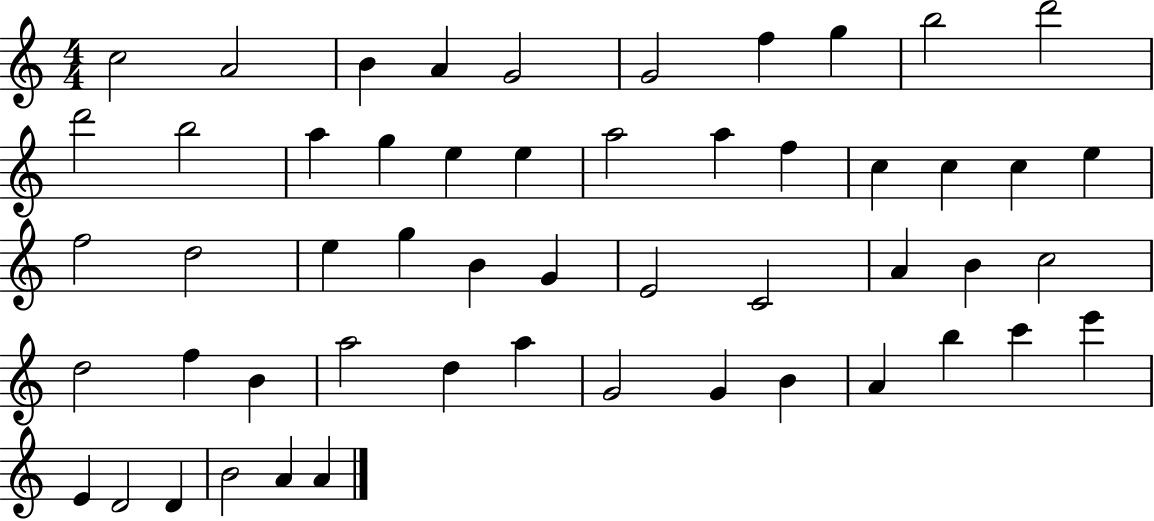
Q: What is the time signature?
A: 4/4